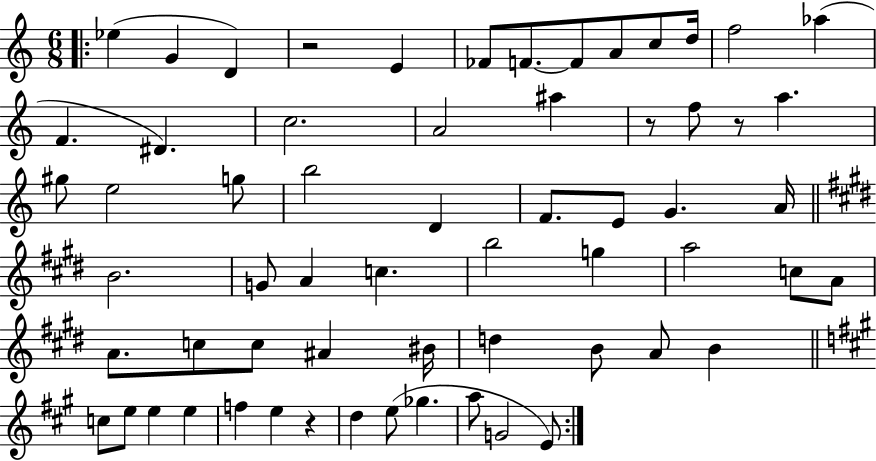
X:1
T:
M:6/8
L:1/8
K:C
|: (_e2 G2 D2) | z4 E2 | _F =F3/2- =F A c d/2 | f4 (_a2 |
F3 ^D3) | c6 | A4 ^a2 | z f z a3 |
^g e4 =g | b4 D2 | F3/2 E G3 A/2 ||
K:E
B6 | =G A2 =c3 | b4 =g2 | a4 =c A |
A3/2 =c =c ^A2 ^B/2 | =d2 B A B2 ||
K:A
=c e e2 e2 | =f2 e2 z2 | d2 (e _g3 | a =G4 E) :|